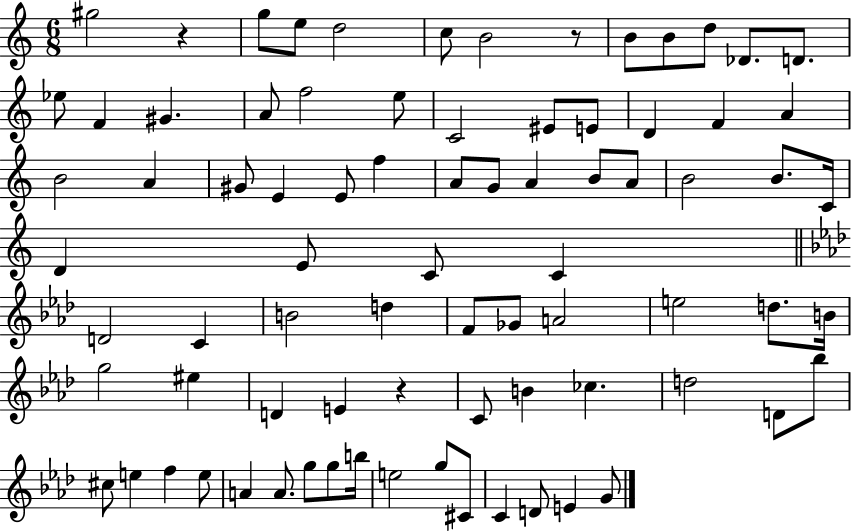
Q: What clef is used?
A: treble